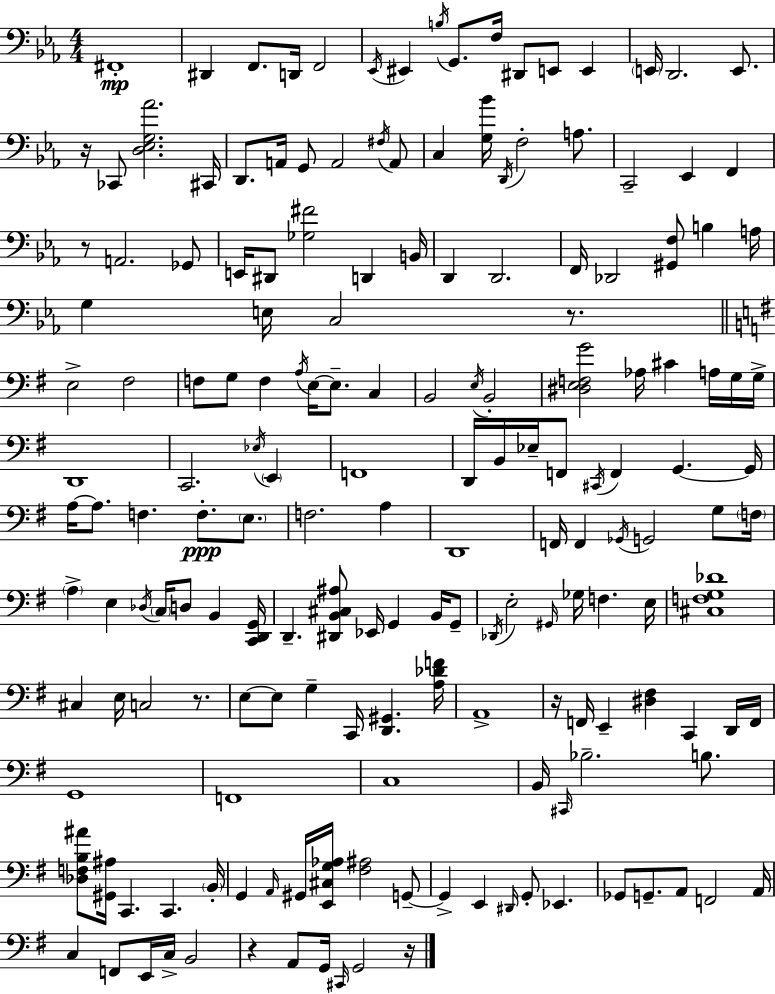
F#2/w D#2/q F2/e. D2/s F2/h {Eb2/s} E#2/q {B3/s} G2/e. F3/s D#2/e E2/e E2/q E2/s D2/h. E2/e. R/s Cb2/e [D3,Eb3,G3,Ab4]/h. C#2/s D2/e. A2/s G2/e A2/h {F#3/s} A2/e C3/q [G3,Bb4]/s {D2/s} F3/h A3/e. C2/h Eb2/q F2/q R/e A2/h. Gb2/e E2/s D#2/e [Gb3,F#4]/h D2/q B2/s D2/q D2/h. F2/s Db2/h [G#2,F3]/e B3/q A3/s G3/q E3/s C3/h R/e. E3/h F#3/h F3/e G3/e F3/q {A3/s} E3/s E3/e. C3/q B2/h {E3/s} B2/h [D#3,E3,F3,G4]/h Ab3/s C#4/q A3/s G3/s G3/s D2/w C2/h. {Eb3/s} E2/q F2/w D2/s B2/s Eb3/s F2/e {C#2/s} F2/q G2/q. G2/s A3/s A3/e. F3/q. F3/e. E3/e. F3/h. A3/q D2/w F2/s F2/q {Gb2/s} G2/h G3/e F3/s A3/q E3/q {Db3/s} C3/s D3/e B2/q [C2,D2,G2]/s D2/q. [D#2,B2,C#3,A#3]/e Eb2/s G2/q B2/s G2/e {Db2/s} E3/h {G#2/s} Gb3/s F3/q. E3/s [C#3,F3,G3,Db4]/w C#3/q E3/s C3/h R/e. E3/e E3/e G3/q C2/s [D2,G#2]/q. [A3,Db4,F4]/s A2/w R/s F2/s E2/q [D#3,F#3]/q C2/q D2/s F2/s G2/w F2/w C3/w B2/s {C#2/s} Bb3/h. B3/e. [Db3,F3,B3,A#4]/e [G#2,A#3]/s C2/q. C2/q. B2/s G2/q {A2/s} G#2/s [E2,C#3,G3,Ab3]/s [F#3,A#3]/h G2/e G2/q E2/q {D#2/s} G2/e Eb2/q. Gb2/e G2/e. A2/e F2/h A2/s C3/q F2/e E2/s C3/s B2/h R/q A2/e G2/s {C#2/s} G2/h R/s